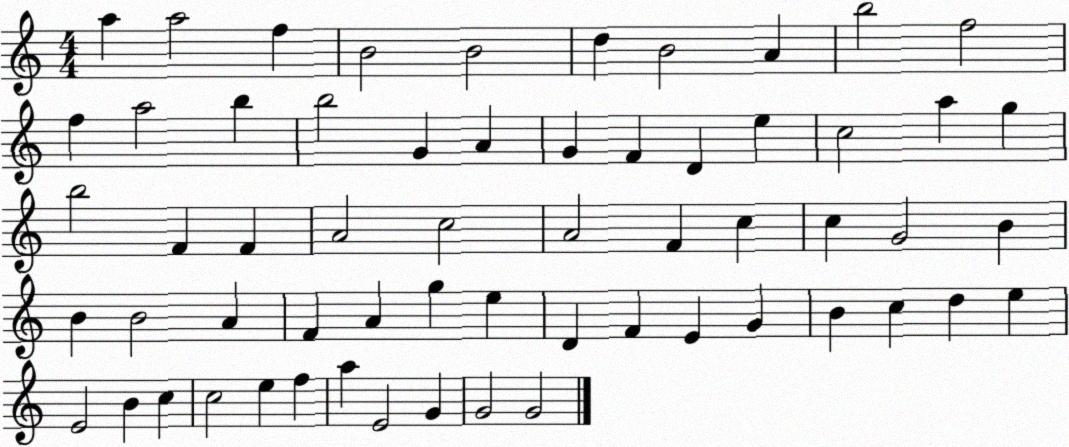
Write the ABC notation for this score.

X:1
T:
M:4/4
L:1/8
K:C
a2 a4 f2 | B4 B4 | d2 B4 A2 | b4 f4 |
f2 a4 b2 | b4 G2 A2 | G2 F2 D2 e2 | c4 a2 g2 |
b4 F2 F2 | A4 c4 | A4 F2 c2 | c2 G4 B2 |
B2 B4 A2 | F2 A2 g2 e2 | D2 F2 E2 G2 | B2 c2 d2 e2 |
E4 B2 c2 | c4 e2 f2 | a2 E4 G2 | G4 G4 |]